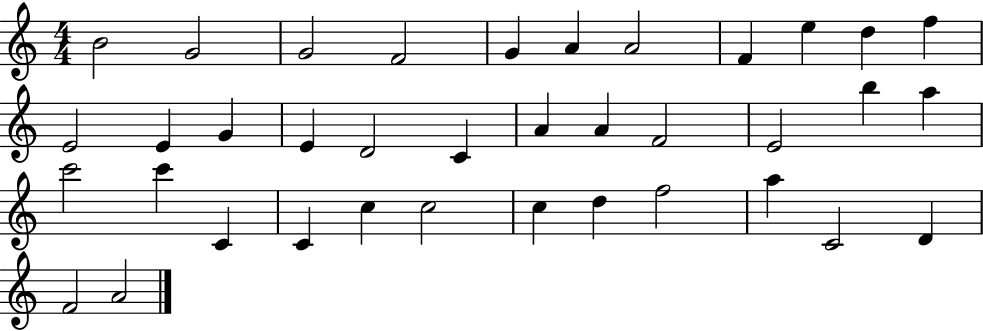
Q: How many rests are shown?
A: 0